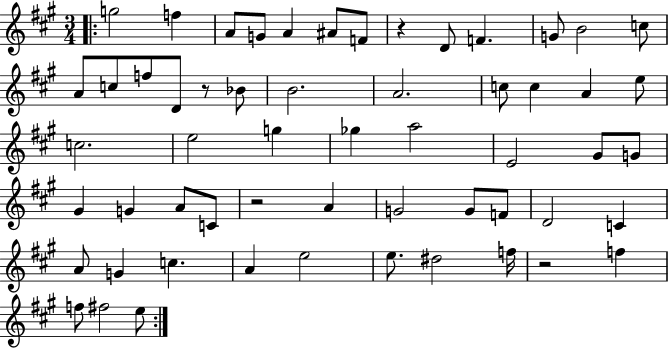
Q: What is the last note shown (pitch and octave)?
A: E5